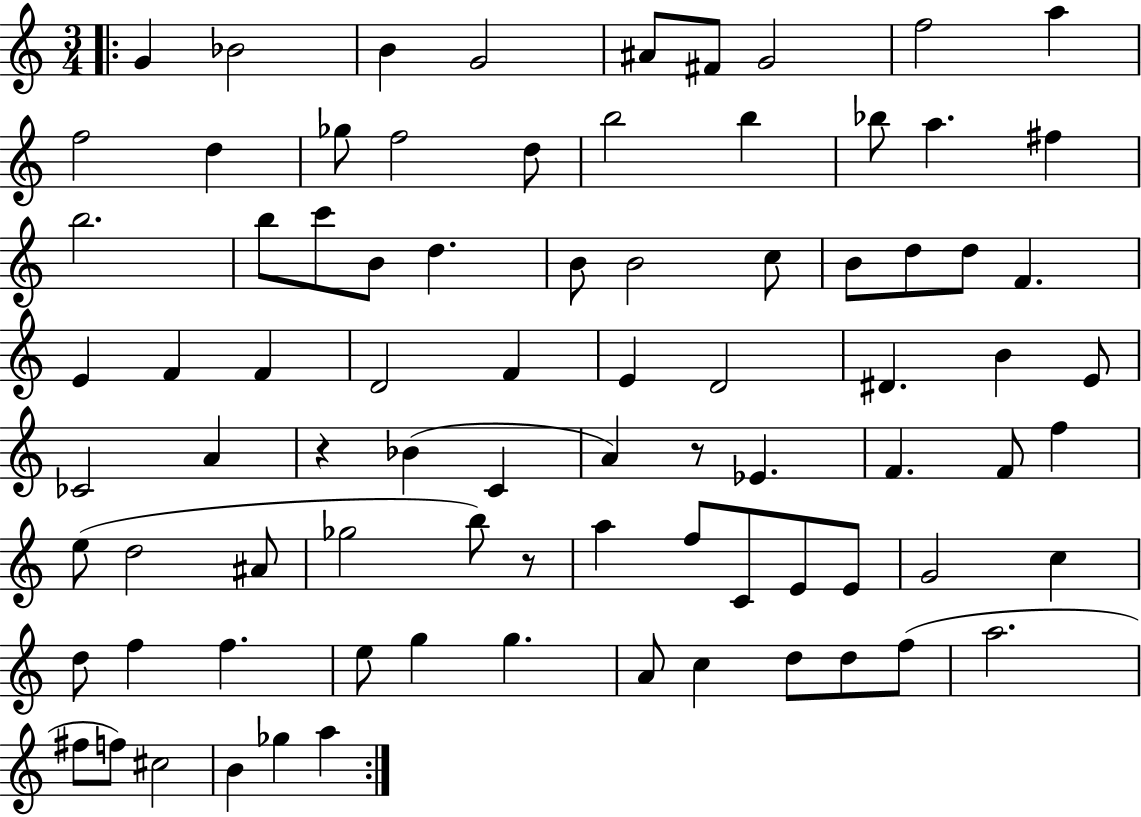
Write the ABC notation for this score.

X:1
T:
M:3/4
L:1/8
K:C
|: G2 _B4 | B2 G4 | ^A ^F G4 | f4 a2 |
f4 d2 | _g f4 d | b4 b2 | _b a3 ^f2 |
b6 | b c' B d3 | B B4 c | B d d F3 |
E2 F2 F2 | D4 F2 | E2 D4 | ^D3 B2 E |
_C4 A2 | z2 (_B2 C2 | A2) z _E3 | F3 F f2 |
(e d4 ^A | _g4 b) z | a2 f C E E | G4 c2 |
d f2 f3 | e g2 g3 | A c2 d d (f | a6 |
^f =f) ^c4 | B2 _g2 a2 :|